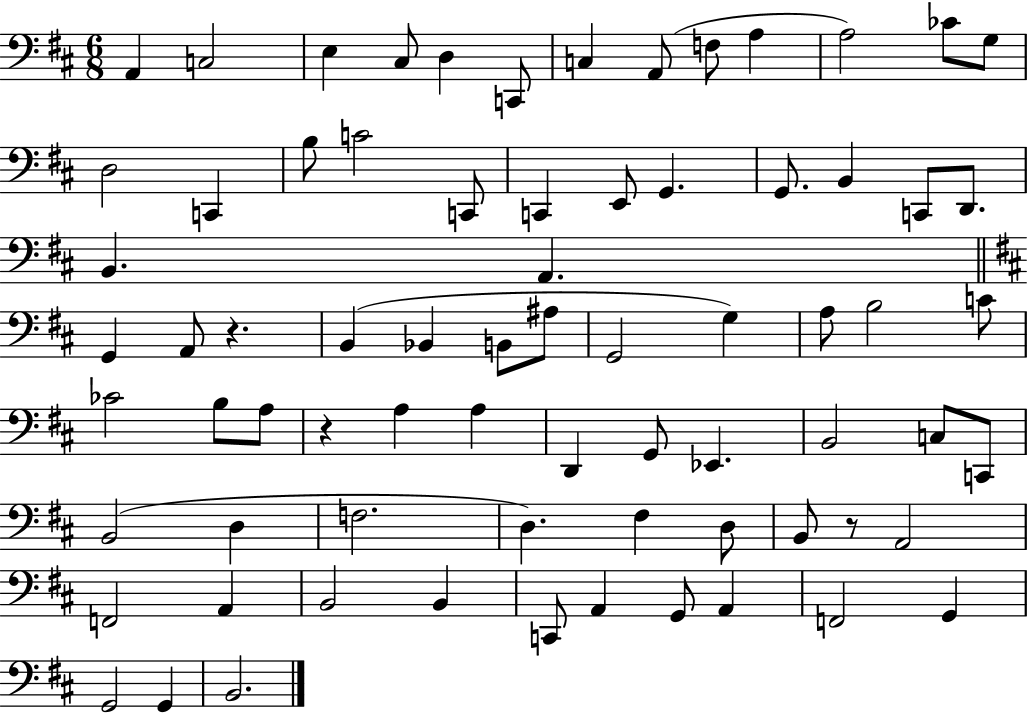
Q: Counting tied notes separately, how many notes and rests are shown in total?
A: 73